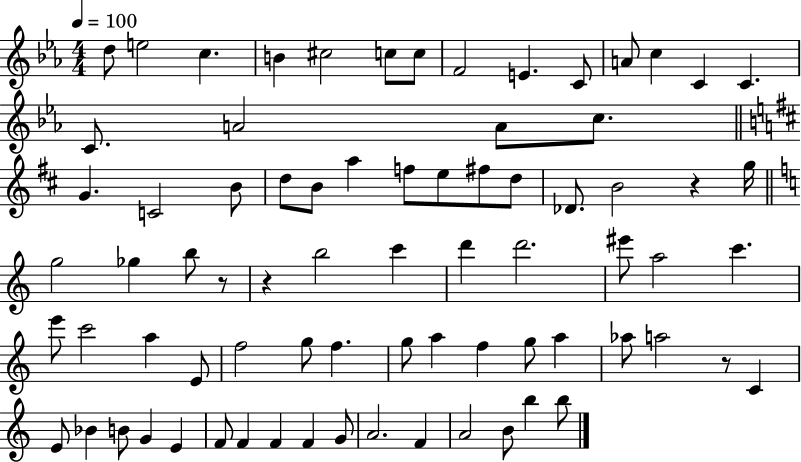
{
  \clef treble
  \numericTimeSignature
  \time 4/4
  \key ees \major
  \tempo 4 = 100
  d''8 e''2 c''4. | b'4 cis''2 c''8 c''8 | f'2 e'4. c'8 | a'8 c''4 c'4 c'4. | \break c'8. a'2 a'8 c''8. | \bar "||" \break \key d \major g'4. c'2 b'8 | d''8 b'8 a''4 f''8 e''8 fis''8 d''8 | des'8. b'2 r4 g''16 | \bar "||" \break \key c \major g''2 ges''4 b''8 r8 | r4 b''2 c'''4 | d'''4 d'''2. | eis'''8 a''2 c'''4. | \break e'''8 c'''2 a''4 e'8 | f''2 g''8 f''4. | g''8 a''4 f''4 g''8 a''4 | aes''8 a''2 r8 c'4 | \break e'8 bes'4 b'8 g'4 e'4 | f'8 f'4 f'4 f'4 g'8 | a'2. f'4 | a'2 b'8 b''4 b''8 | \break \bar "|."
}